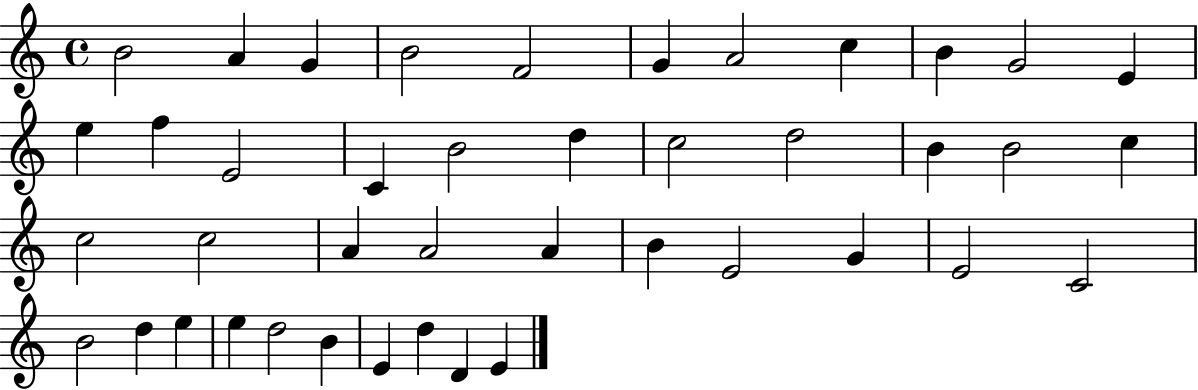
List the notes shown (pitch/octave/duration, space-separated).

B4/h A4/q G4/q B4/h F4/h G4/q A4/h C5/q B4/q G4/h E4/q E5/q F5/q E4/h C4/q B4/h D5/q C5/h D5/h B4/q B4/h C5/q C5/h C5/h A4/q A4/h A4/q B4/q E4/h G4/q E4/h C4/h B4/h D5/q E5/q E5/q D5/h B4/q E4/q D5/q D4/q E4/q